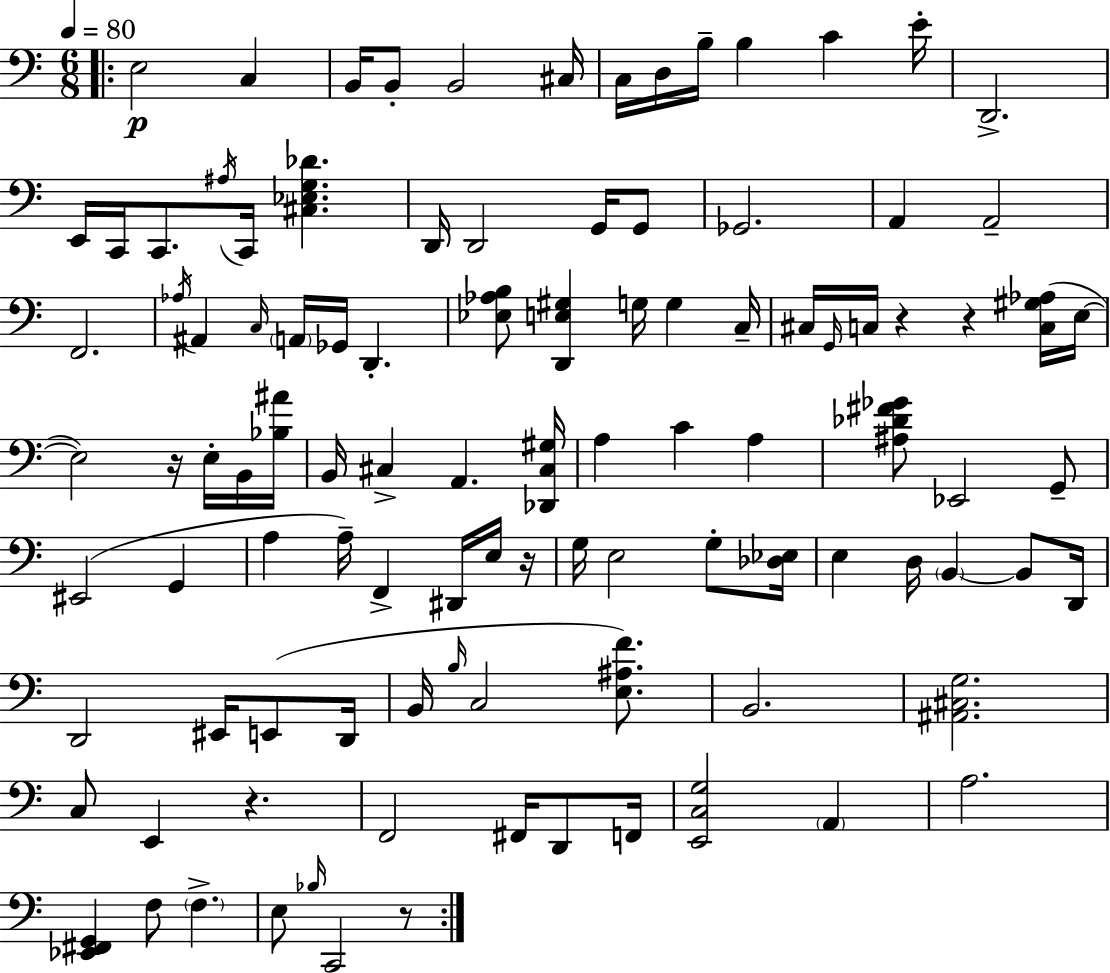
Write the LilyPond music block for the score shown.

{
  \clef bass
  \numericTimeSignature
  \time 6/8
  \key a \minor
  \tempo 4 = 80
  \repeat volta 2 { \bar ".|:" e2\p c4 | b,16 b,8-. b,2 cis16 | c16 d16 b16-- b4 c'4 e'16-. | d,2.-> | \break e,16 c,16 c,8. \acciaccatura { ais16 } c,16 <cis ees g des'>4. | d,16 d,2 g,16 g,8 | ges,2. | a,4 a,2-- | \break f,2. | \acciaccatura { aes16 } ais,4 \grace { c16 } \parenthesize a,16 ges,16 d,4.-. | <ees aes b>8 <d, e gis>4 g16 g4 c16-- | cis16 \grace { g,16 } c16 r4 r4 <c gis aes>16( e16~ | \break e2) r16 e16-. b,16 <bes ais'>16 | b,16 cis4-> a,4. <des, cis gis>16 | a4 c'4 a4 | <ais des' fis' ges'>8 ees,2 g,8-- | \break eis,2( g,4 | a4 a16--) f,4-> dis,16 e16 r16 | g16 e2 g8-. <des ees>16 | e4 d16 \parenthesize b,4~ b,8 d,16 | \break d,2 eis,16 e,8( d,16 | b,16 \grace { b16 } c2 <e ais f'>8.) | b,2. | <ais, cis g>2. | \break c8 e,4 r4. | f,2 fis,16 d,8 f,16 | <e, c g>2 \parenthesize a,4 | a2. | \break <ees, fis, g,>4 f8 \parenthesize f4.-> | e8 \grace { bes16 } c,2 r8 | }
}